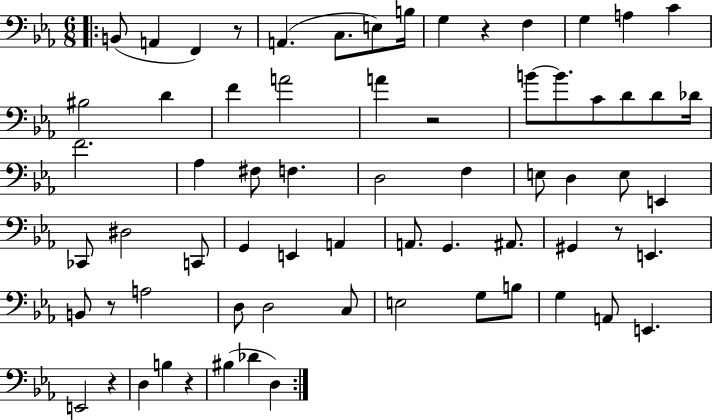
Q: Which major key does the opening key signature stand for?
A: Eb major